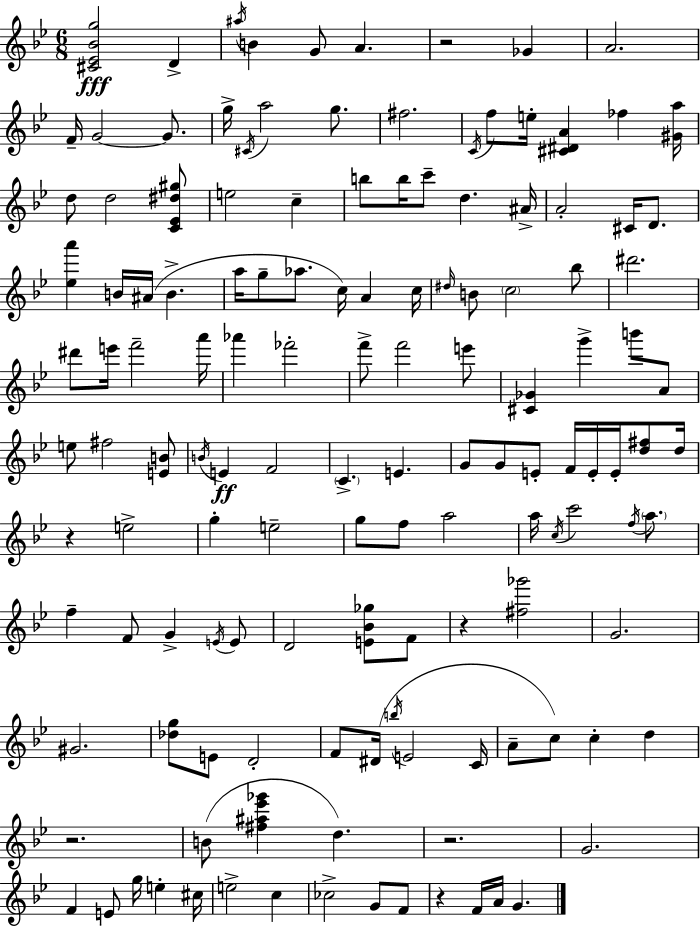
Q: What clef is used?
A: treble